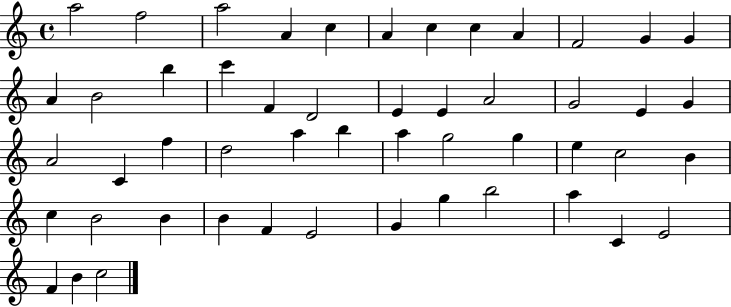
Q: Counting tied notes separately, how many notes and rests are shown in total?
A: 51